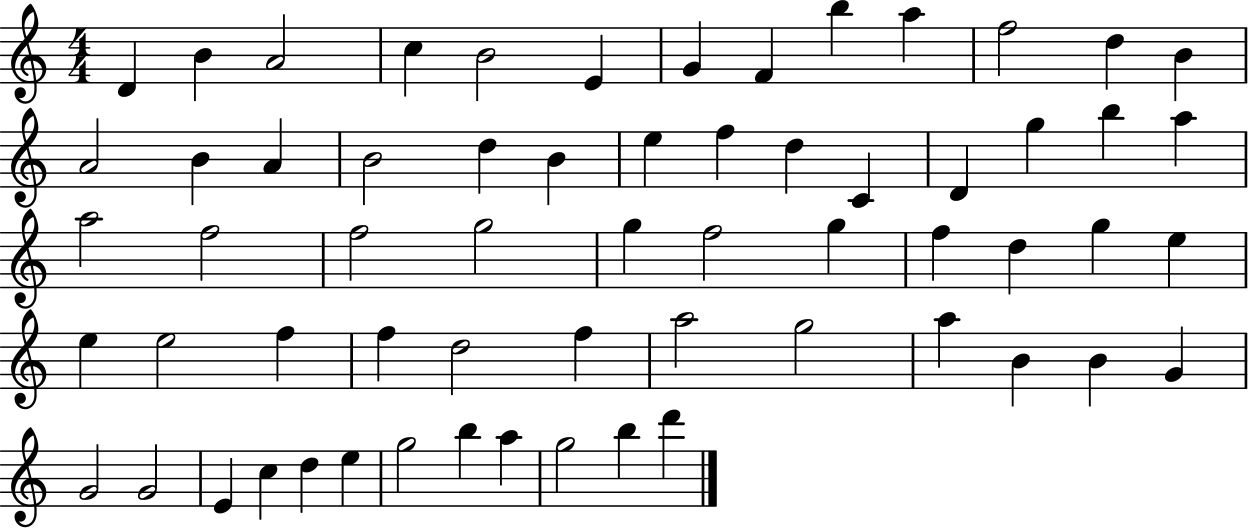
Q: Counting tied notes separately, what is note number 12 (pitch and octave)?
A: D5